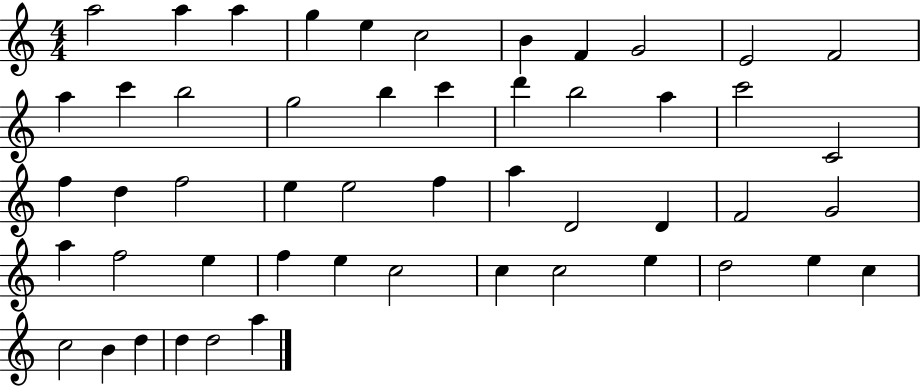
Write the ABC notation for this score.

X:1
T:
M:4/4
L:1/8
K:C
a4 a2 a2 | g2 e2 c4 | B2 F2 G4 | E4 F4 |
a2 c'2 b4 | g4 b2 c'2 | d'2 b4 a2 | c'4 C4 |
f2 d2 f4 | e2 e4 f2 | a2 D4 D2 | F4 G4 |
a2 f4 e2 | f2 e2 c4 | c2 c4 e2 | d4 e2 c2 |
c4 B2 d2 | d2 d4 a2 |]